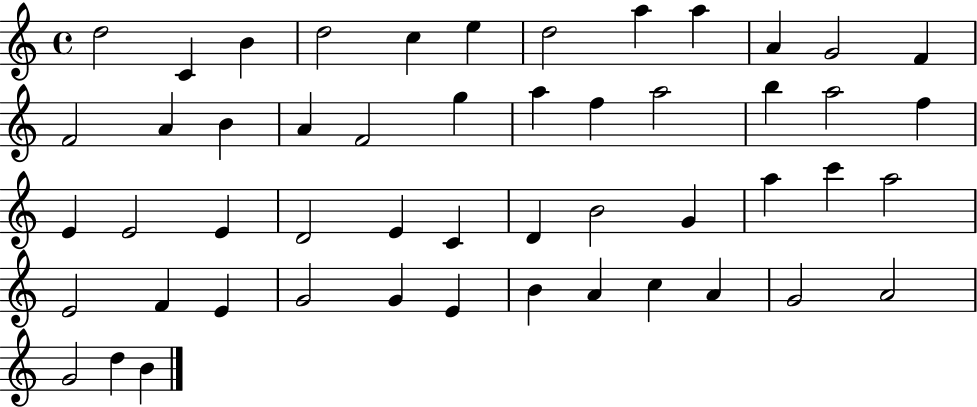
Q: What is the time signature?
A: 4/4